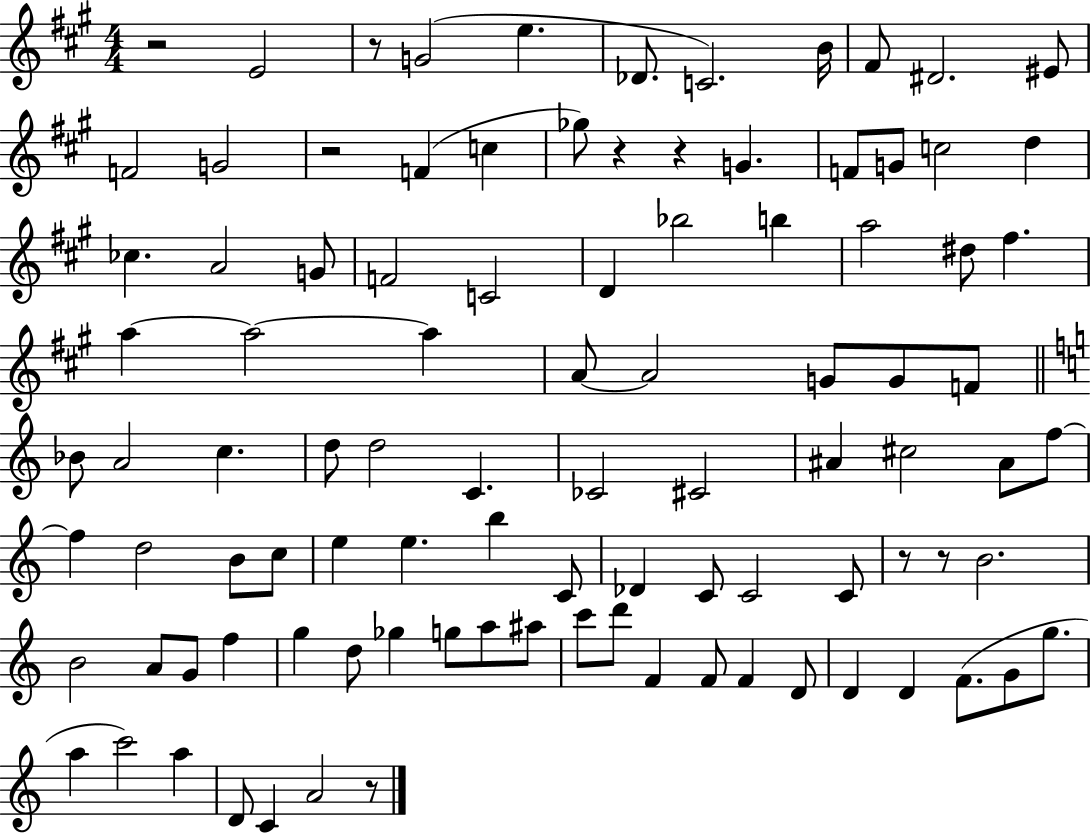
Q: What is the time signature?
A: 4/4